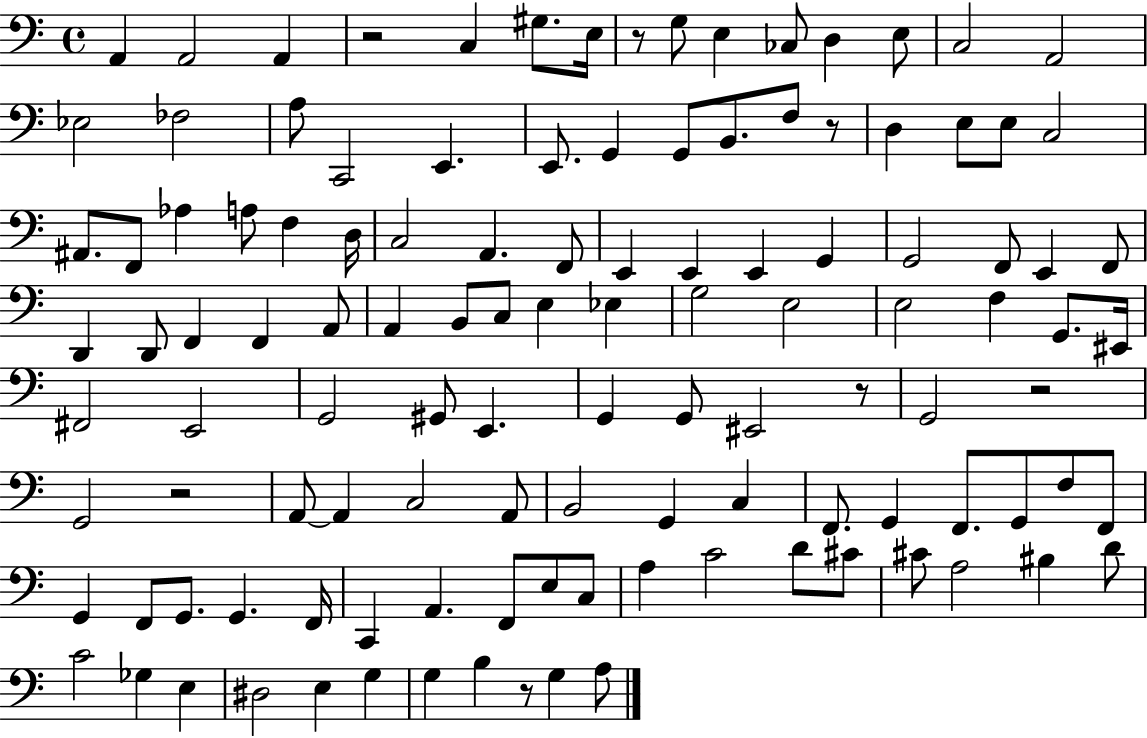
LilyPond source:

{
  \clef bass
  \time 4/4
  \defaultTimeSignature
  \key c \major
  a,4 a,2 a,4 | r2 c4 gis8. e16 | r8 g8 e4 ces8 d4 e8 | c2 a,2 | \break ees2 fes2 | a8 c,2 e,4. | e,8. g,4 g,8 b,8. f8 r8 | d4 e8 e8 c2 | \break ais,8. f,8 aes4 a8 f4 d16 | c2 a,4. f,8 | e,4 e,4 e,4 g,4 | g,2 f,8 e,4 f,8 | \break d,4 d,8 f,4 f,4 a,8 | a,4 b,8 c8 e4 ees4 | g2 e2 | e2 f4 g,8. eis,16 | \break fis,2 e,2 | g,2 gis,8 e,4. | g,4 g,8 eis,2 r8 | g,2 r2 | \break g,2 r2 | a,8~ a,4 c2 a,8 | b,2 g,4 c4 | f,8. g,4 f,8. g,8 f8 f,8 | \break g,4 f,8 g,8. g,4. f,16 | c,4 a,4. f,8 e8 c8 | a4 c'2 d'8 cis'8 | cis'8 a2 bis4 d'8 | \break c'2 ges4 e4 | dis2 e4 g4 | g4 b4 r8 g4 a8 | \bar "|."
}